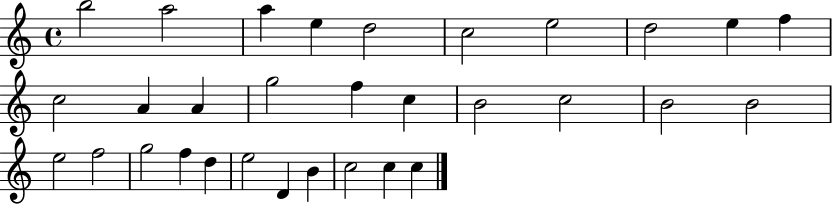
B5/h A5/h A5/q E5/q D5/h C5/h E5/h D5/h E5/q F5/q C5/h A4/q A4/q G5/h F5/q C5/q B4/h C5/h B4/h B4/h E5/h F5/h G5/h F5/q D5/q E5/h D4/q B4/q C5/h C5/q C5/q